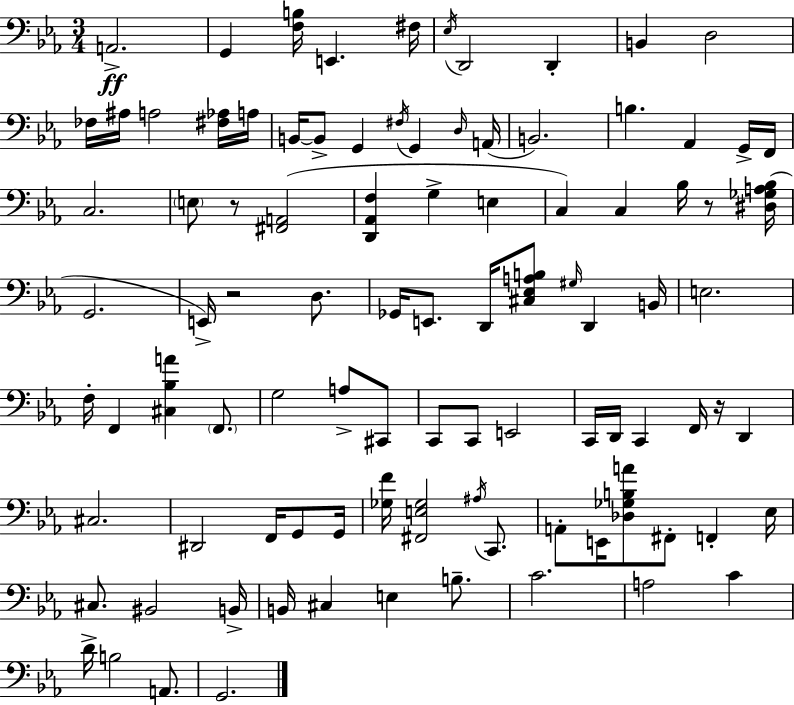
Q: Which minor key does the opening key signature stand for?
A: C minor